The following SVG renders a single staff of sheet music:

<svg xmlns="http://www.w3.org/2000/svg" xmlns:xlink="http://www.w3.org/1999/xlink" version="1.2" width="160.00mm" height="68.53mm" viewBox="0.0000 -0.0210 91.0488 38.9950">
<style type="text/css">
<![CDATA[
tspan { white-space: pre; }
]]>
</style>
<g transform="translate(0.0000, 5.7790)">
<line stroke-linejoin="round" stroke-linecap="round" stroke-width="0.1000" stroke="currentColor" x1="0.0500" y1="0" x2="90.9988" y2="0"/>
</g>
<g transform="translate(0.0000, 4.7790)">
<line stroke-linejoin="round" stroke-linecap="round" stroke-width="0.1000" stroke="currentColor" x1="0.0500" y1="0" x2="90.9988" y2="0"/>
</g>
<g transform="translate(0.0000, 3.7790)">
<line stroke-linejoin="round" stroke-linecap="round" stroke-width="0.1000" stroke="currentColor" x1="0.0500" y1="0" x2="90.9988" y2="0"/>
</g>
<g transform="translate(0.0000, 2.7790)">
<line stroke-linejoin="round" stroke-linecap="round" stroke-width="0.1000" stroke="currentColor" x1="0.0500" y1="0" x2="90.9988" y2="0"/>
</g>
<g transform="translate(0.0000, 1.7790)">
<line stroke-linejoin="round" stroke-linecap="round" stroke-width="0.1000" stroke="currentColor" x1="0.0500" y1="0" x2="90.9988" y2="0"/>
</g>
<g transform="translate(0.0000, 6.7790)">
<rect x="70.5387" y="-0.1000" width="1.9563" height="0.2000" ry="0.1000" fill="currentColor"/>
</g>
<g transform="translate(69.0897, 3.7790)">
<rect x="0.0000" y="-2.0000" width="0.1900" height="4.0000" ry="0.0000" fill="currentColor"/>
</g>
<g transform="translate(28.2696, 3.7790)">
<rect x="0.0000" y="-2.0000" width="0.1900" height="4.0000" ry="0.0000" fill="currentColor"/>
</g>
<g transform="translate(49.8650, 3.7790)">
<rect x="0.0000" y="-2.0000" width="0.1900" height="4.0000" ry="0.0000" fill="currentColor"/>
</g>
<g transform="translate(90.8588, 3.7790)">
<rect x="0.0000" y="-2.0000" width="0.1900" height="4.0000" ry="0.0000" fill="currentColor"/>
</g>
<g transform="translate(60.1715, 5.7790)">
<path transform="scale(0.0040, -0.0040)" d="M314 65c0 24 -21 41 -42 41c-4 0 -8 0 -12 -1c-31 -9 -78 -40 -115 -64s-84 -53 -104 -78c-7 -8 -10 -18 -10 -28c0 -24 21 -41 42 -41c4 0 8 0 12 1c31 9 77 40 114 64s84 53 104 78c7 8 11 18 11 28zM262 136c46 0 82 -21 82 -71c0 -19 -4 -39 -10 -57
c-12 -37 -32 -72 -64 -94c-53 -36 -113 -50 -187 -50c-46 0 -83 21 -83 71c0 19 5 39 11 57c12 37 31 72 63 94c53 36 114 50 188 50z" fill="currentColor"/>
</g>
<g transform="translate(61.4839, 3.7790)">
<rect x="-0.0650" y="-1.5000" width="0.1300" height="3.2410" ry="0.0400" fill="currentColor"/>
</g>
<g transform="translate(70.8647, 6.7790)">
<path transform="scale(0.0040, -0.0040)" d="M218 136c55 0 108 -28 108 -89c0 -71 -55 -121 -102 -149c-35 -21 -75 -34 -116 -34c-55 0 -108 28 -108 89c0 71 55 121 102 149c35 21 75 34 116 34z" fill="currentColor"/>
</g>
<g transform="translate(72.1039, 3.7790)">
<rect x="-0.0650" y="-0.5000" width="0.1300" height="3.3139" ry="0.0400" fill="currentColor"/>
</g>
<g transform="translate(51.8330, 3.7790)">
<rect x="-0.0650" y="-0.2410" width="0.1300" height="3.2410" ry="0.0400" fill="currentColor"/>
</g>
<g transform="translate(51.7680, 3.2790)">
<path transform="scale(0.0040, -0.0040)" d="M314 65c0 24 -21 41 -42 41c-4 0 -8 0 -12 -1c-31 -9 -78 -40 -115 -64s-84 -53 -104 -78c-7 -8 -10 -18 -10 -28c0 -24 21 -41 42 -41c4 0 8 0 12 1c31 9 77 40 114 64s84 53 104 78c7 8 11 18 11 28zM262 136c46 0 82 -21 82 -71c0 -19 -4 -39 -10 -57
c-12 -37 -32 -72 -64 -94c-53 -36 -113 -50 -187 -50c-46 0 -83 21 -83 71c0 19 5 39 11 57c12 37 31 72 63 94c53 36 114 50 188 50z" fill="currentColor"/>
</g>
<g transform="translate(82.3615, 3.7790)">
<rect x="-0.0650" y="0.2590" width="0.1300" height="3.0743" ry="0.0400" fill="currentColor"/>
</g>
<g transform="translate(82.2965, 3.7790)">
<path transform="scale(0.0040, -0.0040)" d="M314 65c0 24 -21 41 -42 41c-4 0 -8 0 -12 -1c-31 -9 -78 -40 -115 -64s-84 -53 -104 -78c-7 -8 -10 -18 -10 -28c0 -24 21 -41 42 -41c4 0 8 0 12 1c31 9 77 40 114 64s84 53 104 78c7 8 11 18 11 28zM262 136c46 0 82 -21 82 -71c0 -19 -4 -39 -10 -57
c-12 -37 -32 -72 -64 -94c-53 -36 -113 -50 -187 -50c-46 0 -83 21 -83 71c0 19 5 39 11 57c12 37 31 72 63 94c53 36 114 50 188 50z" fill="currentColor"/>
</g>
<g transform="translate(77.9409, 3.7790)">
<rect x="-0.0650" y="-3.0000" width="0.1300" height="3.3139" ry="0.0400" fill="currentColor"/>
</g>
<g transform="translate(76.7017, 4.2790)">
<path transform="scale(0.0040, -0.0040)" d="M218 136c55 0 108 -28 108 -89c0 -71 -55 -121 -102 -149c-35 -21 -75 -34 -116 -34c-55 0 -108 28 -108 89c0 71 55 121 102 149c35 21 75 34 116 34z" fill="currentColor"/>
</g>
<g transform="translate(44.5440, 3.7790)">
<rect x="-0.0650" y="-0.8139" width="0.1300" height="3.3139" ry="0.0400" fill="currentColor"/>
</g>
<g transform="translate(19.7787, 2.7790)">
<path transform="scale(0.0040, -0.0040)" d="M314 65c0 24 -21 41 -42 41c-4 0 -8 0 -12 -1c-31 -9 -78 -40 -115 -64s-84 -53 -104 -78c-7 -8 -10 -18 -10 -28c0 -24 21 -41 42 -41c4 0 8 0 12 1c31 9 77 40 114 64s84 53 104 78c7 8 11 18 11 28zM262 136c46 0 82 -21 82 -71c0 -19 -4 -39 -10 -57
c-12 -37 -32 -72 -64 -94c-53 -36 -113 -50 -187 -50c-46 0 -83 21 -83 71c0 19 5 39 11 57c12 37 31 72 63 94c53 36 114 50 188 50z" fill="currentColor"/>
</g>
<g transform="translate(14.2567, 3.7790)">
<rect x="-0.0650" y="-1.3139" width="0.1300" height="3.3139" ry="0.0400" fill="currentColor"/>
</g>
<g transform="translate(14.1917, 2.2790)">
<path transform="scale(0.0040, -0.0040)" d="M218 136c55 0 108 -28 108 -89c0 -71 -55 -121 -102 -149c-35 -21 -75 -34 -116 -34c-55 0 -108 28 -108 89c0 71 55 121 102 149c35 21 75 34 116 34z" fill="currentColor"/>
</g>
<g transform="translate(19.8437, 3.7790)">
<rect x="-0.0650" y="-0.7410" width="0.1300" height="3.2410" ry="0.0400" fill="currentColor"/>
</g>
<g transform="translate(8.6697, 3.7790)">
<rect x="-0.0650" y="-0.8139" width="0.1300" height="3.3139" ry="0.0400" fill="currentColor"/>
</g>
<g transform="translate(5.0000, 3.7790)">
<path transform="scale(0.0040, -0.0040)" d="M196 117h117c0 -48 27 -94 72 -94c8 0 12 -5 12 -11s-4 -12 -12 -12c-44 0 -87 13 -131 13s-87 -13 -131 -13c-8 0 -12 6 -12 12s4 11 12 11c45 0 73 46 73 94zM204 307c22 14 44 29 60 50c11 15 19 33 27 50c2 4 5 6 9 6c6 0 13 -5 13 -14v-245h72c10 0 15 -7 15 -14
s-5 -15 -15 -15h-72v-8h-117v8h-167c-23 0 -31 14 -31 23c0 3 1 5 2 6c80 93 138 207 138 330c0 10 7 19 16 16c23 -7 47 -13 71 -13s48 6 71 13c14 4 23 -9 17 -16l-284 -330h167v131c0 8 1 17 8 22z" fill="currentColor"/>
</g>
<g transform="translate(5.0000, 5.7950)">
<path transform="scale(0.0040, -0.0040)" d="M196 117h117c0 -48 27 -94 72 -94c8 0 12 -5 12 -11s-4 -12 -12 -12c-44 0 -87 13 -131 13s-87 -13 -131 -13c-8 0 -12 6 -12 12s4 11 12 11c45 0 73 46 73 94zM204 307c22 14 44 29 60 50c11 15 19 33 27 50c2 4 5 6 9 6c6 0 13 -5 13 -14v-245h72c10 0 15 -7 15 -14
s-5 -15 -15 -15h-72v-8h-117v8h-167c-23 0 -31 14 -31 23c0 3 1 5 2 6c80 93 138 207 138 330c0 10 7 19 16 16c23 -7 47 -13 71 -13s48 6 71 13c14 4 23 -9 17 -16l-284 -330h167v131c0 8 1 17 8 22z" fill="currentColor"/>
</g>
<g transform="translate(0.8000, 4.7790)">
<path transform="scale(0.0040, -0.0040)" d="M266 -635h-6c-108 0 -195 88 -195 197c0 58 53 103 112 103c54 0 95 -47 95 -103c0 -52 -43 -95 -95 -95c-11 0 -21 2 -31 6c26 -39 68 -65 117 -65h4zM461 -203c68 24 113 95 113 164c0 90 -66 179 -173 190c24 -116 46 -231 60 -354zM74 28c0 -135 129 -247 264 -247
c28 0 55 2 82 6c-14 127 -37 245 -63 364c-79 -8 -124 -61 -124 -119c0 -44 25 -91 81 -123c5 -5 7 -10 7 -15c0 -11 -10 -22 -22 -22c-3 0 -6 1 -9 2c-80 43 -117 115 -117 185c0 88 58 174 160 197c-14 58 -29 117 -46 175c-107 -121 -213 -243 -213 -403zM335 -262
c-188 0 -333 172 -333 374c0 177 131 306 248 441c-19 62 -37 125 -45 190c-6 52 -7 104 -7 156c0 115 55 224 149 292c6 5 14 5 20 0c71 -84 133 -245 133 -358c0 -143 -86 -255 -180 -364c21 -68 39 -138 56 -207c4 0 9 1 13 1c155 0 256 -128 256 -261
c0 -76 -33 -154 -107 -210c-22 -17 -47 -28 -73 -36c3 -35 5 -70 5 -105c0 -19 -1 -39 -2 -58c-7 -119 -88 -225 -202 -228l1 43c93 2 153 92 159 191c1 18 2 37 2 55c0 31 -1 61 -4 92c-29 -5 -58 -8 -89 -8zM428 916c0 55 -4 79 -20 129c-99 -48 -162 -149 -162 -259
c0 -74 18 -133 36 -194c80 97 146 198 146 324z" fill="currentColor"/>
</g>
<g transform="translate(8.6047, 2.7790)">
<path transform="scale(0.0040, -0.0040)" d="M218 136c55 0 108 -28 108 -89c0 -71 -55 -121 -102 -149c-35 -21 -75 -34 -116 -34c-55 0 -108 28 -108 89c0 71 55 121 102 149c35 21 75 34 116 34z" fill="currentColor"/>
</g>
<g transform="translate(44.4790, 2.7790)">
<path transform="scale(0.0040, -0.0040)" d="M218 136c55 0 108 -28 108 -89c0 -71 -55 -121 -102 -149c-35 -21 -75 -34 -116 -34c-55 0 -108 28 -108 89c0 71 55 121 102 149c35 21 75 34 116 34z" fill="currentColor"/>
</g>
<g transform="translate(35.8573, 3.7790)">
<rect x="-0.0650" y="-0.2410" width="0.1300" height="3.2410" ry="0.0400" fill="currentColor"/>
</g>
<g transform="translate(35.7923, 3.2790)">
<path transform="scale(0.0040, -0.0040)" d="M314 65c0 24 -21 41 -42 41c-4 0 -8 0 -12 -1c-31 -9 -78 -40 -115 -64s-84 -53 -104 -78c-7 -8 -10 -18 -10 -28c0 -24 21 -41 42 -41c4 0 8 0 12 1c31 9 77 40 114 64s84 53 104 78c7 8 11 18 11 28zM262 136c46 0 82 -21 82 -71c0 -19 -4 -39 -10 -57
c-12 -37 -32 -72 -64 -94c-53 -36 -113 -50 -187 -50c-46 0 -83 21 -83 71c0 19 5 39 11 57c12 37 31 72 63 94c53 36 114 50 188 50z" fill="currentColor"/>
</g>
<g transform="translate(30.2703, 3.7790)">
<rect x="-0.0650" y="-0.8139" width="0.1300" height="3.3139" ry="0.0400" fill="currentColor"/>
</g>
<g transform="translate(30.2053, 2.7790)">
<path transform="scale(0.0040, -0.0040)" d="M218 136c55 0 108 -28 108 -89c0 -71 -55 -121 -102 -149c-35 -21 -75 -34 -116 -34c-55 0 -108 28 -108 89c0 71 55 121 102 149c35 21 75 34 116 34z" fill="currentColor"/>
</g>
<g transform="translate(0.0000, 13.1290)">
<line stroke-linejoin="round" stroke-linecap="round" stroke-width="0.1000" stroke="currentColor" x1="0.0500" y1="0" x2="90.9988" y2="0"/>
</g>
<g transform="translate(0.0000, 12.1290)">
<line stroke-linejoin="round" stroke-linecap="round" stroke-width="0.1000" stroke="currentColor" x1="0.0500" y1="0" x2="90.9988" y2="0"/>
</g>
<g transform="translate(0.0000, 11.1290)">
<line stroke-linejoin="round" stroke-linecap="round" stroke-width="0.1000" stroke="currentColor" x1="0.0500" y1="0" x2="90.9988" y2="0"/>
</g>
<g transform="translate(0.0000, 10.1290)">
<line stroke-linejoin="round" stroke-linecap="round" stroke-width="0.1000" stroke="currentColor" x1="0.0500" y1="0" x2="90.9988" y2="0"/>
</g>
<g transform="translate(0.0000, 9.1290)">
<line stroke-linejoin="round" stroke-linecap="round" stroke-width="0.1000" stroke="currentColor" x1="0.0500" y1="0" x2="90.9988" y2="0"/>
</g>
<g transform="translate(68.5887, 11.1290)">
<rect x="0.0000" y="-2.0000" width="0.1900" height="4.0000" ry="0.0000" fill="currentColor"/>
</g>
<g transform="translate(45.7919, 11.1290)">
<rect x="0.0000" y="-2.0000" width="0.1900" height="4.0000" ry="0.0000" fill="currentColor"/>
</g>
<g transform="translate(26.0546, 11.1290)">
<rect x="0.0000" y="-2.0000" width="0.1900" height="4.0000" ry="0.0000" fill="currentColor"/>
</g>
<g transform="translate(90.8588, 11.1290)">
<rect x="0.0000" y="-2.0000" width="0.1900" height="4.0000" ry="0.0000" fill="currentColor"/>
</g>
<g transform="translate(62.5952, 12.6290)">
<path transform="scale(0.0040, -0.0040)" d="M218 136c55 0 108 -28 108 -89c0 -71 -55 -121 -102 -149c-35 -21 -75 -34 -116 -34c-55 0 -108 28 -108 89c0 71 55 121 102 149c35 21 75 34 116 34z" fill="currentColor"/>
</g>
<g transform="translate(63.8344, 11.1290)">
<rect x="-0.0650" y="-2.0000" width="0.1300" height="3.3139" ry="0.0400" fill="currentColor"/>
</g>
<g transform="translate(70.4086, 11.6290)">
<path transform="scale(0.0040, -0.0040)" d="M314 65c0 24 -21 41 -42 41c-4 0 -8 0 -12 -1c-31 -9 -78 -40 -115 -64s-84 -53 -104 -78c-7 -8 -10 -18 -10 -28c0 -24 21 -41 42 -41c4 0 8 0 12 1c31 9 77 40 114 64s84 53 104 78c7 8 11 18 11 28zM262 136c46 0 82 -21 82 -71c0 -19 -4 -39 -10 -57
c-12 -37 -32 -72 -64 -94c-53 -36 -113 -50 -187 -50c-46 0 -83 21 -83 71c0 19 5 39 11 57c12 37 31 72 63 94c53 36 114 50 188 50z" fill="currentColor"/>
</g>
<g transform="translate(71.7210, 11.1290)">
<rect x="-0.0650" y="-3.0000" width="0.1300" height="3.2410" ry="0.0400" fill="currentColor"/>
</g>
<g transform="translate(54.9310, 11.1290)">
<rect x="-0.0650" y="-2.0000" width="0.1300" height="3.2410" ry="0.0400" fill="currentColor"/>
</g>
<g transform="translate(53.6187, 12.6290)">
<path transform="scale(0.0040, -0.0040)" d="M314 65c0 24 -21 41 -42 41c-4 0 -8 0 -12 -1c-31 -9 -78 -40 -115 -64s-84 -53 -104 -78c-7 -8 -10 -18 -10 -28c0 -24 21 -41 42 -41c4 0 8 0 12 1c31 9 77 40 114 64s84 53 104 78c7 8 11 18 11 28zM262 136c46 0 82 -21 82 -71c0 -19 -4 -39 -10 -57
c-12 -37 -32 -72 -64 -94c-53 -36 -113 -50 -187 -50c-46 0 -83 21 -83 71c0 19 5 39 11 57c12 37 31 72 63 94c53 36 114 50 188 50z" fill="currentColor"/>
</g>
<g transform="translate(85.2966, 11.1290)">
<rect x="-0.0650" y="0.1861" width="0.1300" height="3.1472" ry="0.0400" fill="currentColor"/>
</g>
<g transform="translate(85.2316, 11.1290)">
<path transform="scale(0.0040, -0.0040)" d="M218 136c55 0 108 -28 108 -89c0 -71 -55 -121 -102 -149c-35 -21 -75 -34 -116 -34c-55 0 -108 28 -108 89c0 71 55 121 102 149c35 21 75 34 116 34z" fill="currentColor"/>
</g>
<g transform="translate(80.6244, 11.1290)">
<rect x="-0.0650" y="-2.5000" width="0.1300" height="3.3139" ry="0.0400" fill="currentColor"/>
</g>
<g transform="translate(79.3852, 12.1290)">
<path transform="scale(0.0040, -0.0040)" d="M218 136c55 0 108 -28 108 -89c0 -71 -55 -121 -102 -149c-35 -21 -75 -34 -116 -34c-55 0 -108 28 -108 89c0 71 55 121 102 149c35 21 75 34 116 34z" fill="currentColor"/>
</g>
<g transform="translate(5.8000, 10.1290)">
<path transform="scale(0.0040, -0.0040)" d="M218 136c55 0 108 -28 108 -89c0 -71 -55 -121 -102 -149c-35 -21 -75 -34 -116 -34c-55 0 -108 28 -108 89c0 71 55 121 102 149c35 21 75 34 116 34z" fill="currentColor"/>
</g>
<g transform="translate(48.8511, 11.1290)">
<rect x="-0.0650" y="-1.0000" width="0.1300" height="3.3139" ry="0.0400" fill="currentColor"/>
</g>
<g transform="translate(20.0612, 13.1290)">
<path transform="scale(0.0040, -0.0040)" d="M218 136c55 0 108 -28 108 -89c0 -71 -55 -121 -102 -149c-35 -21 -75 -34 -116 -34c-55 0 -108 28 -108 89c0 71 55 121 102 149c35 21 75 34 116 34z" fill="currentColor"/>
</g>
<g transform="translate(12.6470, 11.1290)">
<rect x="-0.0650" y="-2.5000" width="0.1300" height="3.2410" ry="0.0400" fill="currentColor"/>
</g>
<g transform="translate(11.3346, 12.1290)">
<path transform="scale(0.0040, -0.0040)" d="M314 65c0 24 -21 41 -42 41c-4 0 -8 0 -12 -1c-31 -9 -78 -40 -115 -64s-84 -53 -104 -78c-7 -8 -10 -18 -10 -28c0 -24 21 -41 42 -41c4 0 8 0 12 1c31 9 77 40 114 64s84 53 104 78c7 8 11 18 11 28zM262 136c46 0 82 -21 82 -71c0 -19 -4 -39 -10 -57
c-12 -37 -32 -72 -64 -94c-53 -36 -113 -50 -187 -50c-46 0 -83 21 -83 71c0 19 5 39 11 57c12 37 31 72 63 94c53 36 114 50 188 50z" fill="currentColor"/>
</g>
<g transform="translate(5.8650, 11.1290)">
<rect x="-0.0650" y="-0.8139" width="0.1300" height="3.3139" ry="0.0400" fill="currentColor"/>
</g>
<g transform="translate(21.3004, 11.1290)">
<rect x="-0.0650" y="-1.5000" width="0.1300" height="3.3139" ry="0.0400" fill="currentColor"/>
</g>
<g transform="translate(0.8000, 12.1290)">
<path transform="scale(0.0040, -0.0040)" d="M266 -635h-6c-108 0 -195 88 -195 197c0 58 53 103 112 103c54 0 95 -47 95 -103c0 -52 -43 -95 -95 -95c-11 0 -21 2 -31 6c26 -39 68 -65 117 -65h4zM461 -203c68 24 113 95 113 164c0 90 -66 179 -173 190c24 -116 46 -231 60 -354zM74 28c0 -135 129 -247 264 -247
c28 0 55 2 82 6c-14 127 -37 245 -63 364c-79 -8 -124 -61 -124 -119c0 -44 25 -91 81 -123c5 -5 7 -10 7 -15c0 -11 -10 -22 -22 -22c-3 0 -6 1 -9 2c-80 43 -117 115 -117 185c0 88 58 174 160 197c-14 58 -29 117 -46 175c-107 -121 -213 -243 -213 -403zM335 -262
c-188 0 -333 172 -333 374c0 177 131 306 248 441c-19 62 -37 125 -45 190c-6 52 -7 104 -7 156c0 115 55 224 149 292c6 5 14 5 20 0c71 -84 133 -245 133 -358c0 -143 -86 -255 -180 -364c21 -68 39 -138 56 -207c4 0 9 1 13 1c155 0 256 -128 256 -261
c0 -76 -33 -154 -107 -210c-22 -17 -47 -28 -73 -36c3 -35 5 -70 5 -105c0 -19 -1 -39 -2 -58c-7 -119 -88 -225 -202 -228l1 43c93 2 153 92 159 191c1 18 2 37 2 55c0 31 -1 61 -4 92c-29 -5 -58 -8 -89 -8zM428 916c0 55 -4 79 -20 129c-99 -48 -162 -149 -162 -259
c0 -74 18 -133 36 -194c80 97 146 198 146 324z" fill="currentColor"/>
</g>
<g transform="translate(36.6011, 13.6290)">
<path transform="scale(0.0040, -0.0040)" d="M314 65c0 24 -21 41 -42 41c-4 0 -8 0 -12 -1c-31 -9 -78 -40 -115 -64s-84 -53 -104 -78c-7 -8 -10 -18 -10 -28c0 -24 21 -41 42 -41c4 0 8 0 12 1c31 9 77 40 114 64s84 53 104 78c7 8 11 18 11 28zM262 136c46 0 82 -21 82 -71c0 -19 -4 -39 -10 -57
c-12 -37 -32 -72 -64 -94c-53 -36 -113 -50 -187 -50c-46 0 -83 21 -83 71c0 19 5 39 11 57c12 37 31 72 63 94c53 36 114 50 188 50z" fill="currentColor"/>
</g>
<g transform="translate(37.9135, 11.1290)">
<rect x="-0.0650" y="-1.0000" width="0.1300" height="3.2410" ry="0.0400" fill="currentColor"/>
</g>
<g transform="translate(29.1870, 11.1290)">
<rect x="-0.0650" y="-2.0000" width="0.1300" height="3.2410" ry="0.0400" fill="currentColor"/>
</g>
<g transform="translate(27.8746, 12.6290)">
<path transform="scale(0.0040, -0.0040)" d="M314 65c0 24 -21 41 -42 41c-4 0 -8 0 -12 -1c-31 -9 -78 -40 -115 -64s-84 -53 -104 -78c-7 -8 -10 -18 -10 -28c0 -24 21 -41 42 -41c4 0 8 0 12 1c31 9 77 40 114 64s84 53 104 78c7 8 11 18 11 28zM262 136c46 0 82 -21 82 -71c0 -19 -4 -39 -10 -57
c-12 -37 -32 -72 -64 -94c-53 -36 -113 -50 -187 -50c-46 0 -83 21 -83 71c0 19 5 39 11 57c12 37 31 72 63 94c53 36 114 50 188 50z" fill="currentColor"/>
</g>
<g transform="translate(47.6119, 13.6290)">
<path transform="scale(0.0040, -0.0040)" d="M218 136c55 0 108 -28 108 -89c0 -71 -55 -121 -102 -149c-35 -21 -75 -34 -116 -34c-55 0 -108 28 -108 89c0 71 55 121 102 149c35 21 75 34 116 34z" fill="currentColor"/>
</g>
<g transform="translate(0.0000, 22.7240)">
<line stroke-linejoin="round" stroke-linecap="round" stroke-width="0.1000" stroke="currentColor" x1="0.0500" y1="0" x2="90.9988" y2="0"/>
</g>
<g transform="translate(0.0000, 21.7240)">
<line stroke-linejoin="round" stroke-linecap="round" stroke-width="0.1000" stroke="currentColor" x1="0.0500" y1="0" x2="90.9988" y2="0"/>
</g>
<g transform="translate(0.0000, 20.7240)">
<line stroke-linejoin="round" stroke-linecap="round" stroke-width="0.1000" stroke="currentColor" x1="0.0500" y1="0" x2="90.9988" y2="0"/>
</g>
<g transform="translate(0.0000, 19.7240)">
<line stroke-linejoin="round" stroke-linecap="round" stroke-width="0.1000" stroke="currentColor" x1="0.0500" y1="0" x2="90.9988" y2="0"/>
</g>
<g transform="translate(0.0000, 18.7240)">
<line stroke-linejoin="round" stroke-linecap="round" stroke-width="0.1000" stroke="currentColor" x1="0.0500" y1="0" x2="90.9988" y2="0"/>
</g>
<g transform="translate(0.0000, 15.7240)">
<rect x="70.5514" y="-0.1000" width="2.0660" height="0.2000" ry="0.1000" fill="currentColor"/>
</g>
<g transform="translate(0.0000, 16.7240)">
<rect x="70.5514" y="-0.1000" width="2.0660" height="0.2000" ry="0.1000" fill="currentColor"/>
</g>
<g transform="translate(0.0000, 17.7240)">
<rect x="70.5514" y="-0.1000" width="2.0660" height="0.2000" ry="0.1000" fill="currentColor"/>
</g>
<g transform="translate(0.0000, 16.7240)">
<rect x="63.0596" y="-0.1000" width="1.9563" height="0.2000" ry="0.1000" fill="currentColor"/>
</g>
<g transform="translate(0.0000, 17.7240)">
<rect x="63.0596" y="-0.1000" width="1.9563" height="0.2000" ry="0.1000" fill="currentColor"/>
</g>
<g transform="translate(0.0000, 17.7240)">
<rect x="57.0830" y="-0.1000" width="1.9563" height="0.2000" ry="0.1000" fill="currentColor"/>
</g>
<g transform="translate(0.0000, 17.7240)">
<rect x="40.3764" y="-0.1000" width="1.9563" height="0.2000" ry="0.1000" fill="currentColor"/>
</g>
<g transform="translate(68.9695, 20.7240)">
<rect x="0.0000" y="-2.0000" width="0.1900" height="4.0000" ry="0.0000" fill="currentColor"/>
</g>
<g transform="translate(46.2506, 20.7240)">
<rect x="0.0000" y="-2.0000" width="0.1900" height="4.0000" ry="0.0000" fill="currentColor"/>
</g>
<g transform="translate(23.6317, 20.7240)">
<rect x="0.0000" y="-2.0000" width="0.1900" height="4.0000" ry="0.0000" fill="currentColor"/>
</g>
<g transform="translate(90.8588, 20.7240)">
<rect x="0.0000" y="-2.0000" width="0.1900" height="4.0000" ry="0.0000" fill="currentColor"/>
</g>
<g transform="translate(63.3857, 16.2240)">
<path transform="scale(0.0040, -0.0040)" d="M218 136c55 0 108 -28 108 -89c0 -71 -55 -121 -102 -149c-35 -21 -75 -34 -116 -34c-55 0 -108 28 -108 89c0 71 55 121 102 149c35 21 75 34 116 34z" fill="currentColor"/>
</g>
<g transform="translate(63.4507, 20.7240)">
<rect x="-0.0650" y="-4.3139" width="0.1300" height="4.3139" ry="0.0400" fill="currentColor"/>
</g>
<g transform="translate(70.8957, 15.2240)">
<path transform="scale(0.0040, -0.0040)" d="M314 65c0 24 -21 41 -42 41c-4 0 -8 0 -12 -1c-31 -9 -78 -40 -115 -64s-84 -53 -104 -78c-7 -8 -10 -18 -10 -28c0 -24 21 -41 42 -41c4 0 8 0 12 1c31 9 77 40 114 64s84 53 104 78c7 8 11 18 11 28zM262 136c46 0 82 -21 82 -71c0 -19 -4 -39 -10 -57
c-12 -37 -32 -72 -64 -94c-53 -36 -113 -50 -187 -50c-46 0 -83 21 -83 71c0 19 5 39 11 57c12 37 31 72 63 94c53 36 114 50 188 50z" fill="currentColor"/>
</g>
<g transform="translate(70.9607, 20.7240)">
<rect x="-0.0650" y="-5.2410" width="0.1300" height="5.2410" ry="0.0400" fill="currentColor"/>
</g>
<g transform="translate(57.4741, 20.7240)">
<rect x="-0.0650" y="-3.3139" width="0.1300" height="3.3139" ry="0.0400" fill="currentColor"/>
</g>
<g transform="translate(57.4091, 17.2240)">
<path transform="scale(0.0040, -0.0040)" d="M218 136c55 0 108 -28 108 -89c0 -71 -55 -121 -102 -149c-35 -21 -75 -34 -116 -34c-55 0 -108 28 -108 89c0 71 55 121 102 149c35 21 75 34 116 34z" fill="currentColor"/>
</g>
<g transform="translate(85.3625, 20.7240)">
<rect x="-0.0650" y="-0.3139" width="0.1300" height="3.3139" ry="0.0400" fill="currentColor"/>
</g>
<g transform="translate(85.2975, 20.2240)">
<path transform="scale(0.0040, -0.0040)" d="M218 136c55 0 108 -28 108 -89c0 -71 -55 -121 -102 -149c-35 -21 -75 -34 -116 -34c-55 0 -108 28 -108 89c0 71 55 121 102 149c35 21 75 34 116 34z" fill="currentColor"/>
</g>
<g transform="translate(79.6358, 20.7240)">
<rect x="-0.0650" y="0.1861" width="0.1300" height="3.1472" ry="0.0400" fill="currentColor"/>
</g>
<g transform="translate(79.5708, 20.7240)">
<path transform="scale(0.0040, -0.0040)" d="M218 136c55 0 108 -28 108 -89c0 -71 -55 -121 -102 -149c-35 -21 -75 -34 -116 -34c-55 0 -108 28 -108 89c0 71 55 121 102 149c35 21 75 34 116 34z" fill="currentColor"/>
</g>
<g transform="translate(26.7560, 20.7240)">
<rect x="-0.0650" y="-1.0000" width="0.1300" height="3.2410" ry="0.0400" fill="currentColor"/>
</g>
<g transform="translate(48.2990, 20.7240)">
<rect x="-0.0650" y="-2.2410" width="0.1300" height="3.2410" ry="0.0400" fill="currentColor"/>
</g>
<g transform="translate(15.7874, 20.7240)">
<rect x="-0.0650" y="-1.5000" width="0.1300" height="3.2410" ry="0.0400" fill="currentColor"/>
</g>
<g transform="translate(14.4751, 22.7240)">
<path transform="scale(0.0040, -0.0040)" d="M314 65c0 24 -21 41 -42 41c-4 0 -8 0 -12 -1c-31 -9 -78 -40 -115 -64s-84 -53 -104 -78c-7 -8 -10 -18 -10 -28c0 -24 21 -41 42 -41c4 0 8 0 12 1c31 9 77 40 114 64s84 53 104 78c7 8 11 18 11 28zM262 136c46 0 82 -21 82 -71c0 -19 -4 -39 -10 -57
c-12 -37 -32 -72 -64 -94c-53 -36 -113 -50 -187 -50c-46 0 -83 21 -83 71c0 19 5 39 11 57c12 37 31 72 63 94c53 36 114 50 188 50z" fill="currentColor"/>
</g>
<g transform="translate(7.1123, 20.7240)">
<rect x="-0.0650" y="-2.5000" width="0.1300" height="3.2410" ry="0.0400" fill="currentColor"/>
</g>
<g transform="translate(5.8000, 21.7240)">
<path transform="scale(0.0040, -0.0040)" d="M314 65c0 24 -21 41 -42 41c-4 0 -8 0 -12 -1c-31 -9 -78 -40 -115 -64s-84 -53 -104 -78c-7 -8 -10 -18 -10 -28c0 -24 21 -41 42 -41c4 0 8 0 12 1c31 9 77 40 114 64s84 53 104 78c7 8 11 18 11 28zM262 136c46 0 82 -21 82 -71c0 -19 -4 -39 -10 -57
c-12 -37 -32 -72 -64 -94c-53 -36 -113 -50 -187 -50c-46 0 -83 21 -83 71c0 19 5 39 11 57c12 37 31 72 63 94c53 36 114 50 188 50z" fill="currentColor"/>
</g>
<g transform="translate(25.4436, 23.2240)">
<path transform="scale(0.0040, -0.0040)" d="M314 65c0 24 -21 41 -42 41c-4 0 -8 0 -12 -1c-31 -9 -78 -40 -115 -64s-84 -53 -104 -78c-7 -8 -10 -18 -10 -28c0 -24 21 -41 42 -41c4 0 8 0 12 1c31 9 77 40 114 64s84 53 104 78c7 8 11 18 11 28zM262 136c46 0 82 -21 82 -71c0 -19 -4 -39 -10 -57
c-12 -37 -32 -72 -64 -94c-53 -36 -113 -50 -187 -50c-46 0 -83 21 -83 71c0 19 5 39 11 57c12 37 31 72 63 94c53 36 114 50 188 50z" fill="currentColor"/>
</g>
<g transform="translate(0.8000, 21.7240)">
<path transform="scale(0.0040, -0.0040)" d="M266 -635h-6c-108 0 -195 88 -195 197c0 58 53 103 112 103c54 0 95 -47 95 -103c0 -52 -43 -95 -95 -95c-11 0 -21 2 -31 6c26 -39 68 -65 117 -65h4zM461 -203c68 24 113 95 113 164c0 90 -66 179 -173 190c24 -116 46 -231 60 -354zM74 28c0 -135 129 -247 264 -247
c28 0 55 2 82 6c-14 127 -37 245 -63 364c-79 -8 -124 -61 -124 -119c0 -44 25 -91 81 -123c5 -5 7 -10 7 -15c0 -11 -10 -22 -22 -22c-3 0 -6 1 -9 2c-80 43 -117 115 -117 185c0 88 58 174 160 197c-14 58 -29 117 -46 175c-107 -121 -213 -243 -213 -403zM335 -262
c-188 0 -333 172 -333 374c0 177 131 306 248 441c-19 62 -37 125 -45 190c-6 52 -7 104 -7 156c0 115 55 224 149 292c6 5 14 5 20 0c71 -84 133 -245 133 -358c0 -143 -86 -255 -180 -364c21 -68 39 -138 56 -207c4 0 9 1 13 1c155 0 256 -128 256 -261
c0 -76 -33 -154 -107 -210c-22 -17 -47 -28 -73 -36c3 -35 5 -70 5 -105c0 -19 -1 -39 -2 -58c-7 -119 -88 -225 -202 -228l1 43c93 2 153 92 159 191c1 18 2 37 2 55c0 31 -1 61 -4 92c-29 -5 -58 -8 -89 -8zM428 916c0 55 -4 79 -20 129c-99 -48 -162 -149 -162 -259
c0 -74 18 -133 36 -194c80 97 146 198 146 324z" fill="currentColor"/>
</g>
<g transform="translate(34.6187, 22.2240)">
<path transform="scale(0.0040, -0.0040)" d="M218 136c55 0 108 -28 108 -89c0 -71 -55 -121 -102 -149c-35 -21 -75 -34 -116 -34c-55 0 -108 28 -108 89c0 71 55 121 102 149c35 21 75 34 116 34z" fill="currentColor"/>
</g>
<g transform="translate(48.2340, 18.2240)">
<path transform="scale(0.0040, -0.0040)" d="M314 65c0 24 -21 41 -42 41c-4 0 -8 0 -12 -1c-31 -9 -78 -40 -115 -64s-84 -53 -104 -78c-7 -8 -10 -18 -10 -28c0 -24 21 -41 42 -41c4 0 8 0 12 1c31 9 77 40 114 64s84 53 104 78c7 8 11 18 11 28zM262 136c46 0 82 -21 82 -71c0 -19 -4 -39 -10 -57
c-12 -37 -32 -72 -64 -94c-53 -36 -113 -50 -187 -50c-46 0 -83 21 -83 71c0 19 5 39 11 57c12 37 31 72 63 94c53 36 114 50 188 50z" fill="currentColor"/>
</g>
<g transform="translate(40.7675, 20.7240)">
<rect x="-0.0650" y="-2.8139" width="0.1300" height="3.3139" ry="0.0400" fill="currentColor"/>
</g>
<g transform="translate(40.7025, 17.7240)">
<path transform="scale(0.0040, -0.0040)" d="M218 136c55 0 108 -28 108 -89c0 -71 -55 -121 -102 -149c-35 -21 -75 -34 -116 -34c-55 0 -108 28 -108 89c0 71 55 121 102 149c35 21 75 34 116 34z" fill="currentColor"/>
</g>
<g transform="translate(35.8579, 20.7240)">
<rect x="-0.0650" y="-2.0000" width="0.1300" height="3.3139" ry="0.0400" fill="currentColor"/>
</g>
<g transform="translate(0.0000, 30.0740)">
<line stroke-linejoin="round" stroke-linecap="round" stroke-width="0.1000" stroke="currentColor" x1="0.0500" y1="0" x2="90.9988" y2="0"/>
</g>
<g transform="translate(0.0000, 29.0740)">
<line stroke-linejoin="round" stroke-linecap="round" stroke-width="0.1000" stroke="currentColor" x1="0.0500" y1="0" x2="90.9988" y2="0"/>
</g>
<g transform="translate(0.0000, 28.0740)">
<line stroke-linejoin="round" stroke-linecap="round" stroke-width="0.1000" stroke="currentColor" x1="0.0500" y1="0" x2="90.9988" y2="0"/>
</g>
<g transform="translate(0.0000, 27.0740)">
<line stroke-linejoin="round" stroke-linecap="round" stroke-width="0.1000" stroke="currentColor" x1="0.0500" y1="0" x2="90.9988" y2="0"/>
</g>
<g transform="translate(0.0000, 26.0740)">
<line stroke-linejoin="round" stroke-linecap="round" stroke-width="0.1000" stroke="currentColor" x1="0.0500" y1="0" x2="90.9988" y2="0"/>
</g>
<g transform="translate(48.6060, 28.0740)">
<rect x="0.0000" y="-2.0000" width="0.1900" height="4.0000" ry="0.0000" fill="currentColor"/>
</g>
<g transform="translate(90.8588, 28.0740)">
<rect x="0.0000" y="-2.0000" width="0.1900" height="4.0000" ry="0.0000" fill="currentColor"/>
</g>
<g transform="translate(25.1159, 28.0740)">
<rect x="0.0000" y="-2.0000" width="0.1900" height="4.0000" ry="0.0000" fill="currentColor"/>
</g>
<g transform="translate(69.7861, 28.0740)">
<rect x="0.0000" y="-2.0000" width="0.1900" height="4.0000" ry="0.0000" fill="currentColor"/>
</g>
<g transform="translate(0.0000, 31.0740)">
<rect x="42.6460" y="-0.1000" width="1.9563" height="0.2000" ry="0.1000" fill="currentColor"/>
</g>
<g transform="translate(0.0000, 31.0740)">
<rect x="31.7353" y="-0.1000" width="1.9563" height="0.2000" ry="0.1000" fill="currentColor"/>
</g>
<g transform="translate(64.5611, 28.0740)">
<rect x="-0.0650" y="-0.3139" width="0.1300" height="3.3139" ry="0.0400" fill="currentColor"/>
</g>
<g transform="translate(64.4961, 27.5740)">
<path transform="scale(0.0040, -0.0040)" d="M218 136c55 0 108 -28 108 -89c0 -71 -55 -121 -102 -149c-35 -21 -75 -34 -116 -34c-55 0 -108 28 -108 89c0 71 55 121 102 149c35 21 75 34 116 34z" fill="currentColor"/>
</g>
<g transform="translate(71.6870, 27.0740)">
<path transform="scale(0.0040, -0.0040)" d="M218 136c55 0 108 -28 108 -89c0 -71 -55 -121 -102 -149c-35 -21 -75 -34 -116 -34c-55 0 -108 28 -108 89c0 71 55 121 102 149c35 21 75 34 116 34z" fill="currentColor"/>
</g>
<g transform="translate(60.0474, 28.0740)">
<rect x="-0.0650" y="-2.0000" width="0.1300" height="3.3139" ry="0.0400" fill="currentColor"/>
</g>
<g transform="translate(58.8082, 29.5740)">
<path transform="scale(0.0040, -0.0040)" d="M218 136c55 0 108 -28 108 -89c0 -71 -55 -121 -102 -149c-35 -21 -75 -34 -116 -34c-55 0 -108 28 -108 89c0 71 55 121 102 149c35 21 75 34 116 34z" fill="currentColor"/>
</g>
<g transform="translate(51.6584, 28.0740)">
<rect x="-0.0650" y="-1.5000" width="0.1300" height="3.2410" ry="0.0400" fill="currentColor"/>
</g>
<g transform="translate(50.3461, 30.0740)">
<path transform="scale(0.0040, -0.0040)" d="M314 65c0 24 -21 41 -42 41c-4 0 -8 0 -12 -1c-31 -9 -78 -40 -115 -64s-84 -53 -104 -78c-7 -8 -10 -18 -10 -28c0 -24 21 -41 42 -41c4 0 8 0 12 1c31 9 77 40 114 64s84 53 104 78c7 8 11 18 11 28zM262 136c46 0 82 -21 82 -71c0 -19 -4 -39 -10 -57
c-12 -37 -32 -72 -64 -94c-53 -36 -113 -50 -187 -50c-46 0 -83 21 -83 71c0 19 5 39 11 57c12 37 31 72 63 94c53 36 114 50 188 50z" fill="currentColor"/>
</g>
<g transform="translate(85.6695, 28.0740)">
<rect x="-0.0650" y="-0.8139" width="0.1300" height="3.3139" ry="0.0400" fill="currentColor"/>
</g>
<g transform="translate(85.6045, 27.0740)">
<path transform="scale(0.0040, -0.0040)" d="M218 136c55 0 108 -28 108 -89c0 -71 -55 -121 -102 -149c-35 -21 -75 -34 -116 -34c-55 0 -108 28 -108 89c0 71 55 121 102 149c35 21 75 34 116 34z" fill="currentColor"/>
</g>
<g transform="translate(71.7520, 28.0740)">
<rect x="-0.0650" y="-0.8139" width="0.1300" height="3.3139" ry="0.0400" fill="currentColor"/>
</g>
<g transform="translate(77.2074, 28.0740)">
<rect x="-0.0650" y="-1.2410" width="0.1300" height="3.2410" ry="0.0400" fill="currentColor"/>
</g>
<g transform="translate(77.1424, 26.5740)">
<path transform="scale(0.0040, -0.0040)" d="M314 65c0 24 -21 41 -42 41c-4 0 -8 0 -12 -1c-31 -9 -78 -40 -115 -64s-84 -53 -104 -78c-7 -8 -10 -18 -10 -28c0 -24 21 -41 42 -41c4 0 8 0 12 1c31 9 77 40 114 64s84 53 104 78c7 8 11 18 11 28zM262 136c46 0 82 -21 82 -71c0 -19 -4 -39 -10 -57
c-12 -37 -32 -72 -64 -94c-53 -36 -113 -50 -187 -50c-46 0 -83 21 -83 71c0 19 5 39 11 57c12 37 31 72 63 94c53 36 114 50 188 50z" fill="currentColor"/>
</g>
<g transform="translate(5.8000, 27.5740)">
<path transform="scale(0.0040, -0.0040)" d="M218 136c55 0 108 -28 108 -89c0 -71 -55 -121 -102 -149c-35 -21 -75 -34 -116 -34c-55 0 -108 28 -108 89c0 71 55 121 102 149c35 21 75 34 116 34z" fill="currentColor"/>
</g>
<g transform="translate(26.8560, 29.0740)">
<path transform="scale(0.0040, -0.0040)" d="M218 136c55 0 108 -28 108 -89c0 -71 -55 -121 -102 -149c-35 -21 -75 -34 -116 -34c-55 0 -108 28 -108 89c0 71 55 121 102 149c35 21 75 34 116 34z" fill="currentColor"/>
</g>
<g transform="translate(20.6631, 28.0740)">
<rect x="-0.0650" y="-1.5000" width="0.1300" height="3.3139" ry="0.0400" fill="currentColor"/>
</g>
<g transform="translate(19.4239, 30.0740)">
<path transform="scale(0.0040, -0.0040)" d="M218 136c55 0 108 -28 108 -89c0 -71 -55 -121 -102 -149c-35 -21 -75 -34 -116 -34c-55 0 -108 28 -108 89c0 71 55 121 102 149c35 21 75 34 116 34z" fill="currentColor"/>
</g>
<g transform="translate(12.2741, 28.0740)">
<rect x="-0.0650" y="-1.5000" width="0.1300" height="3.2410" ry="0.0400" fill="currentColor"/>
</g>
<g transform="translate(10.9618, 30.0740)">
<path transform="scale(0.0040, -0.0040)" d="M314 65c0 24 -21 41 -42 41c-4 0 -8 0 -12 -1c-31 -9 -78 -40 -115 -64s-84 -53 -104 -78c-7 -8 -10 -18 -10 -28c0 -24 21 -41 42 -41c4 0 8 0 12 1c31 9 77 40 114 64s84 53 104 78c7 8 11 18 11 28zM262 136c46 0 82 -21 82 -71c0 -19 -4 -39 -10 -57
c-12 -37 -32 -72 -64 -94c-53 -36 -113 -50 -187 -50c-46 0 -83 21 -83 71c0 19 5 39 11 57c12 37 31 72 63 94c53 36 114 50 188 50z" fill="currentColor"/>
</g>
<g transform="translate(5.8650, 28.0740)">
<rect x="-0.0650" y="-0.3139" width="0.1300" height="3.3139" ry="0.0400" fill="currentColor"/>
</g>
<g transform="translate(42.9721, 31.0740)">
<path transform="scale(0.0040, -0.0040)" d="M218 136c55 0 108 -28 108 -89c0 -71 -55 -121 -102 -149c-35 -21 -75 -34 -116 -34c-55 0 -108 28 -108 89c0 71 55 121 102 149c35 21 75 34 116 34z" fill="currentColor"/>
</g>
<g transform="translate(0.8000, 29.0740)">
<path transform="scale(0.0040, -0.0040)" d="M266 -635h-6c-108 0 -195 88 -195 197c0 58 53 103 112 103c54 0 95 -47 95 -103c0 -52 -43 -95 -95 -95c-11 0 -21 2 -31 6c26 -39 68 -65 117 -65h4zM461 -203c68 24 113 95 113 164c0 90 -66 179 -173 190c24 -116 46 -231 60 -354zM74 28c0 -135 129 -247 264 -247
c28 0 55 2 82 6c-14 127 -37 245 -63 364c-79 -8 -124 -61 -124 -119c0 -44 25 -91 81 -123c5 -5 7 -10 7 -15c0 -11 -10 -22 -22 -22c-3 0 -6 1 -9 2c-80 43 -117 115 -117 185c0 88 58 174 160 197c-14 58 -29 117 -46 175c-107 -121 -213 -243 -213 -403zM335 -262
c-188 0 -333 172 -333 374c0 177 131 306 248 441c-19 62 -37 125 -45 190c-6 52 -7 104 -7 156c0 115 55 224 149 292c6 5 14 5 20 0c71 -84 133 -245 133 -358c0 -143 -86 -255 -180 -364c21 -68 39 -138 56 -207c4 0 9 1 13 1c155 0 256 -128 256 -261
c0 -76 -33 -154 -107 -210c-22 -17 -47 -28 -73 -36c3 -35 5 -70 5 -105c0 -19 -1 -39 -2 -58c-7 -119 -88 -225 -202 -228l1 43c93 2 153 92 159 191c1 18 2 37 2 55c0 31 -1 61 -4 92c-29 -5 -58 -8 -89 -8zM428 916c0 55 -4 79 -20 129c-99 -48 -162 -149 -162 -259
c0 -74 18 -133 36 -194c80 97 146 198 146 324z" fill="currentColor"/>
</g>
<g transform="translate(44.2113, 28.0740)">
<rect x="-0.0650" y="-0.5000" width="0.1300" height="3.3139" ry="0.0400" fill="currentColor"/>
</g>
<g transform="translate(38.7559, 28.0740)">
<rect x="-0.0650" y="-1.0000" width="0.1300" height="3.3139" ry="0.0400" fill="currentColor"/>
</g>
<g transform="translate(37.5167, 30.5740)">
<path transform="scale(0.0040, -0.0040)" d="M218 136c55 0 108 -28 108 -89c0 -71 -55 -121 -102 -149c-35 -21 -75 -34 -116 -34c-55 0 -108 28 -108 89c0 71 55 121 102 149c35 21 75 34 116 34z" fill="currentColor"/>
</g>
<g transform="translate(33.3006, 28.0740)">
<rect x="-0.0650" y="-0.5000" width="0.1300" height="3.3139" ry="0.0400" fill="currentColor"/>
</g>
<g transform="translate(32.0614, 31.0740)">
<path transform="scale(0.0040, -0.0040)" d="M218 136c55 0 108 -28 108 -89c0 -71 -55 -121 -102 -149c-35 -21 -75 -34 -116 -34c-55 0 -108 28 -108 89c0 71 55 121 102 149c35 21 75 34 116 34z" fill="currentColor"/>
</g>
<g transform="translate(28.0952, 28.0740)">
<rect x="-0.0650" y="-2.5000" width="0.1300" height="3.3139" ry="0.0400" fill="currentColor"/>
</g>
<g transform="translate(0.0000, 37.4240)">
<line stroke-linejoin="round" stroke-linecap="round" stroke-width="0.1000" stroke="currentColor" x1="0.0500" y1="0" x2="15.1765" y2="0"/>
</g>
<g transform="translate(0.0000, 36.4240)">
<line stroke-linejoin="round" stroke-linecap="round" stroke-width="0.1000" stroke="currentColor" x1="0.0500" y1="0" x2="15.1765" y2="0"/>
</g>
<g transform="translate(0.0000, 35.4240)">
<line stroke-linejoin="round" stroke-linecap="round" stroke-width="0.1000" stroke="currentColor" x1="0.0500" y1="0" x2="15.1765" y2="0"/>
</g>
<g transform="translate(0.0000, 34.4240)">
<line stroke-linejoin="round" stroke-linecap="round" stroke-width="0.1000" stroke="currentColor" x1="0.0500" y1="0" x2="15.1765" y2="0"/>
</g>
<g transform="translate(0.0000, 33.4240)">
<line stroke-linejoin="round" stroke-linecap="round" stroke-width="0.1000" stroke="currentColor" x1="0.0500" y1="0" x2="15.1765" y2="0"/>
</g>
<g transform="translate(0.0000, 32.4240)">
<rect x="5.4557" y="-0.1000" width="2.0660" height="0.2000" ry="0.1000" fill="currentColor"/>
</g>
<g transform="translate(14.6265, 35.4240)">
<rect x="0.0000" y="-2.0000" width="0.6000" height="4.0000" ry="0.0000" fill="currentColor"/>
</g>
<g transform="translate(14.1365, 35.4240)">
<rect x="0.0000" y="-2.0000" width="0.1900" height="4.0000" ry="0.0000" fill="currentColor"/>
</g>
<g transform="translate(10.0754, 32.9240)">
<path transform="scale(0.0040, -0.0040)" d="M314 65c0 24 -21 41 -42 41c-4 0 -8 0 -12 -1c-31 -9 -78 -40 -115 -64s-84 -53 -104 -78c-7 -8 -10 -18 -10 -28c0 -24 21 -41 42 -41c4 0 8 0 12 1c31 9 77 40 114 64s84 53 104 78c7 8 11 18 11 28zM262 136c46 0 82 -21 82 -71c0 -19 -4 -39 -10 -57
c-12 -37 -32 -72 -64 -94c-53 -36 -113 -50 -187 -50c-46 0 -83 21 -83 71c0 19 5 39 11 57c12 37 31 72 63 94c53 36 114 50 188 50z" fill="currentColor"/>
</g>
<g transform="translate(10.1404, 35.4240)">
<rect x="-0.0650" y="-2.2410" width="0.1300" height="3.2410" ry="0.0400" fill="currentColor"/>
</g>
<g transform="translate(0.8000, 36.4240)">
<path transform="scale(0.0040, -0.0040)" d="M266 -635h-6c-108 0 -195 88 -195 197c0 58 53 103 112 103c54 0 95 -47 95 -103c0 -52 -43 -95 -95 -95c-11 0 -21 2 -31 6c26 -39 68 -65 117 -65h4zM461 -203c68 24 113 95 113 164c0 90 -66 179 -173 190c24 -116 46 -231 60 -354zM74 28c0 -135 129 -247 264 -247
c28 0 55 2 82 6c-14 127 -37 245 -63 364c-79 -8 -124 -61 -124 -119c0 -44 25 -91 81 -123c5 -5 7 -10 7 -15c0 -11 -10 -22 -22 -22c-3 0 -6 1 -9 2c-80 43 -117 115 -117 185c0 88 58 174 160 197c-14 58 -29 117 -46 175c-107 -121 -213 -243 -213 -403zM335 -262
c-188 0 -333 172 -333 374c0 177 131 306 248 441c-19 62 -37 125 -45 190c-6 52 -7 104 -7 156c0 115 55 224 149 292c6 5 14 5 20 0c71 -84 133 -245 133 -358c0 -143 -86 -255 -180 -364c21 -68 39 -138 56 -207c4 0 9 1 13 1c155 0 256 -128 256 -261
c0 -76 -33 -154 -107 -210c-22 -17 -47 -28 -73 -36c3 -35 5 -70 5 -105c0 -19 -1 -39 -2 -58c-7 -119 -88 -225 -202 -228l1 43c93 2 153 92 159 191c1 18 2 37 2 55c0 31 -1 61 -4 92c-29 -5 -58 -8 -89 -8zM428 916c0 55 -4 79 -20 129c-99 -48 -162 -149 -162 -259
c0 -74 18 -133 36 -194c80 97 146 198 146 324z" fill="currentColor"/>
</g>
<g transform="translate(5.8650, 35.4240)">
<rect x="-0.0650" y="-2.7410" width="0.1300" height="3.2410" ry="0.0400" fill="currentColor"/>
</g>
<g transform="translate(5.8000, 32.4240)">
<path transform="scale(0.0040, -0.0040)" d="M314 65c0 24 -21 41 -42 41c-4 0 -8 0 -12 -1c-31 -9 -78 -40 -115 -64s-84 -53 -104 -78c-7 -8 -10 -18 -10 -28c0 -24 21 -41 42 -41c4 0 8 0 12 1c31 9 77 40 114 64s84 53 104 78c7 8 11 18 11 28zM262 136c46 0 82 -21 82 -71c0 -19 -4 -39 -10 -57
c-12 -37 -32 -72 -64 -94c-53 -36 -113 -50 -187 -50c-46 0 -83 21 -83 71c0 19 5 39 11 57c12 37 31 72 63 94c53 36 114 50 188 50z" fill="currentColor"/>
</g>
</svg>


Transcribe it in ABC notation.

X:1
T:
M:4/4
L:1/8
K:C
d2 e2 d4 | d2 c4 d2 | c4 E4 | C2 A2 B4 |
d2 G4 E2 | F4 D4 | D2 F4 F2 | A4 G2 B2 |
G4 E4 | D4 F2 a2 | g4 b2 d'2 | f'4 B2 c2 |
c2 E4 E2 | G2 C2 D2 C2 | E4 F2 c2 | d2 e4 d2 |
a4 g4 |]